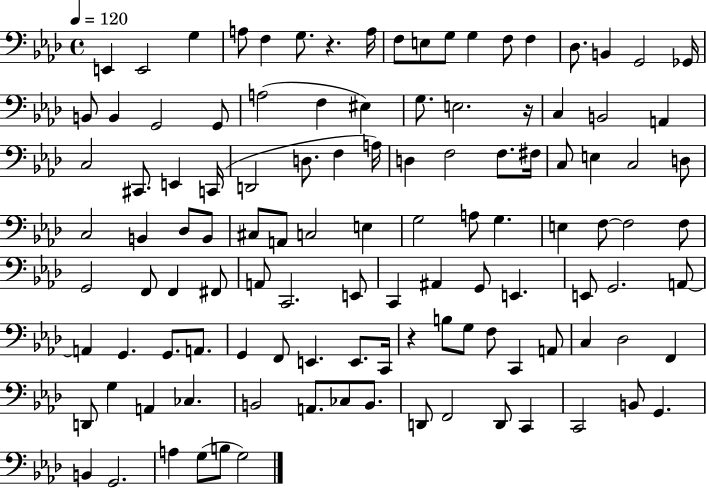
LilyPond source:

{
  \clef bass
  \time 4/4
  \defaultTimeSignature
  \key aes \major
  \tempo 4 = 120
  e,4 e,2 g4 | a8 f4 g8. r4. a16 | f8 e8 g8 g4 f8 f4 | des8. b,4 g,2 ges,16 | \break b,8 b,4 g,2 g,8 | a2( f4 eis4) | g8. e2. r16 | c4 b,2 a,4 | \break c2 cis,8. e,4 c,16( | d,2 d8. f4 a16) | d4 f2 f8. fis16 | c8 e4 c2 d8 | \break c2 b,4 des8 b,8 | cis8 a,8 c2 e4 | g2 a8 g4. | e4 f8~ f2 f8 | \break g,2 f,8 f,4 fis,8 | a,8 c,2. e,8 | c,4 ais,4 g,8 e,4. | e,8 g,2. a,8~ | \break a,4 g,4. g,8. a,8. | g,4 f,8 e,4. e,8. c,16 | r4 b8 g8 f8 c,4 a,8 | c4 des2 f,4 | \break d,8 g4 a,4 ces4. | b,2 a,8. ces8 b,8. | d,8 f,2 d,8 c,4 | c,2 b,8 g,4. | \break b,4 g,2. | a4 g8( b8 g2) | \bar "|."
}